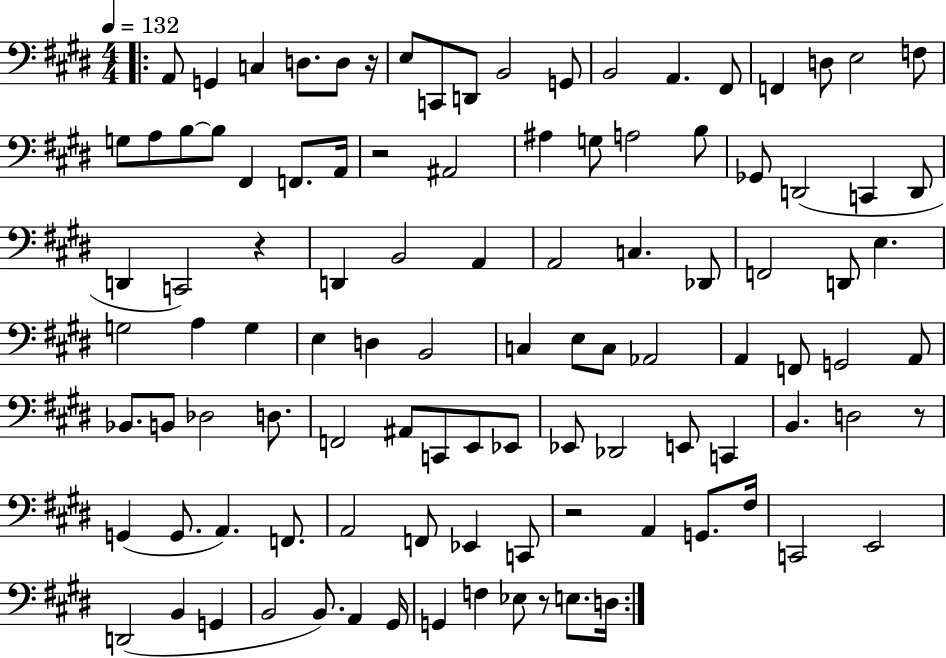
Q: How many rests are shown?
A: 6